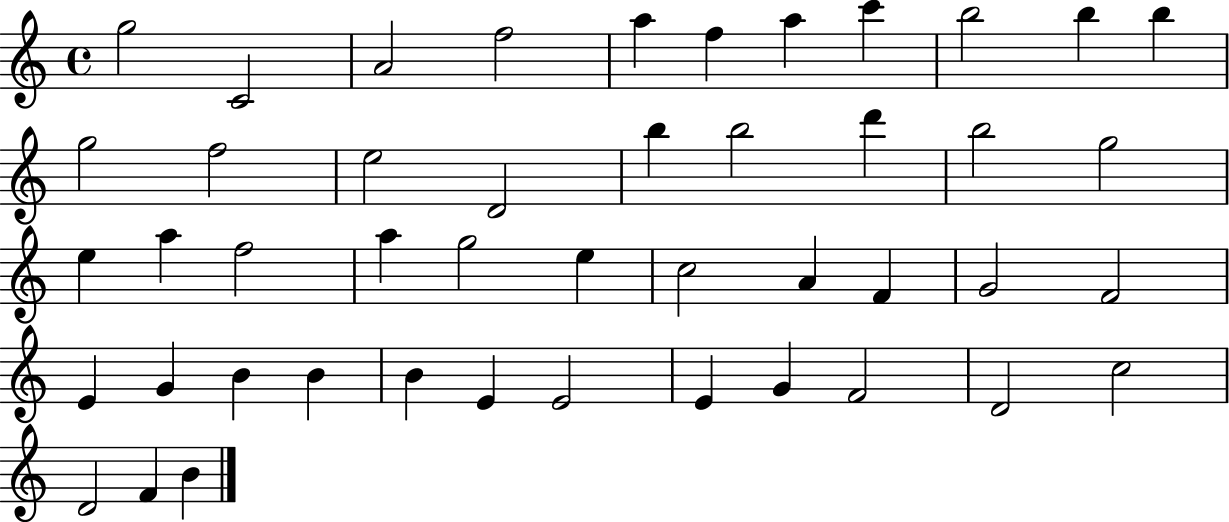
X:1
T:
M:C
L:1/8
K:C
g4 C4 | A4 f4 | a2 f2 a2 c'2 | b4 b2 b2 |
g4 f4 | e4 D4 | b2 b4 d'2 | b4 g4 |
e2 a2 f4 | a2 g4 e2 | c4 A2 F2 | G4 F4 |
E2 G2 B2 B2 | B2 E2 E4 | E2 G2 F4 | D4 c4 |
D4 F2 B2 |]